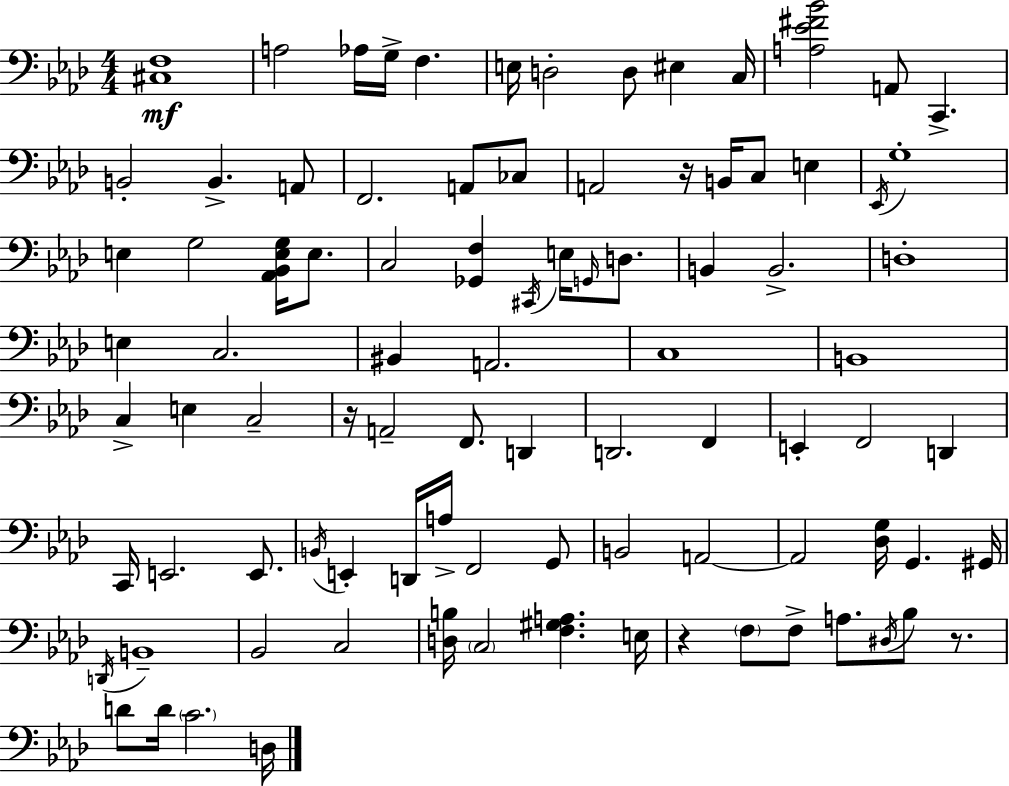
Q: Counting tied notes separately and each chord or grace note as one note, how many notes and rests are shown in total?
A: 91